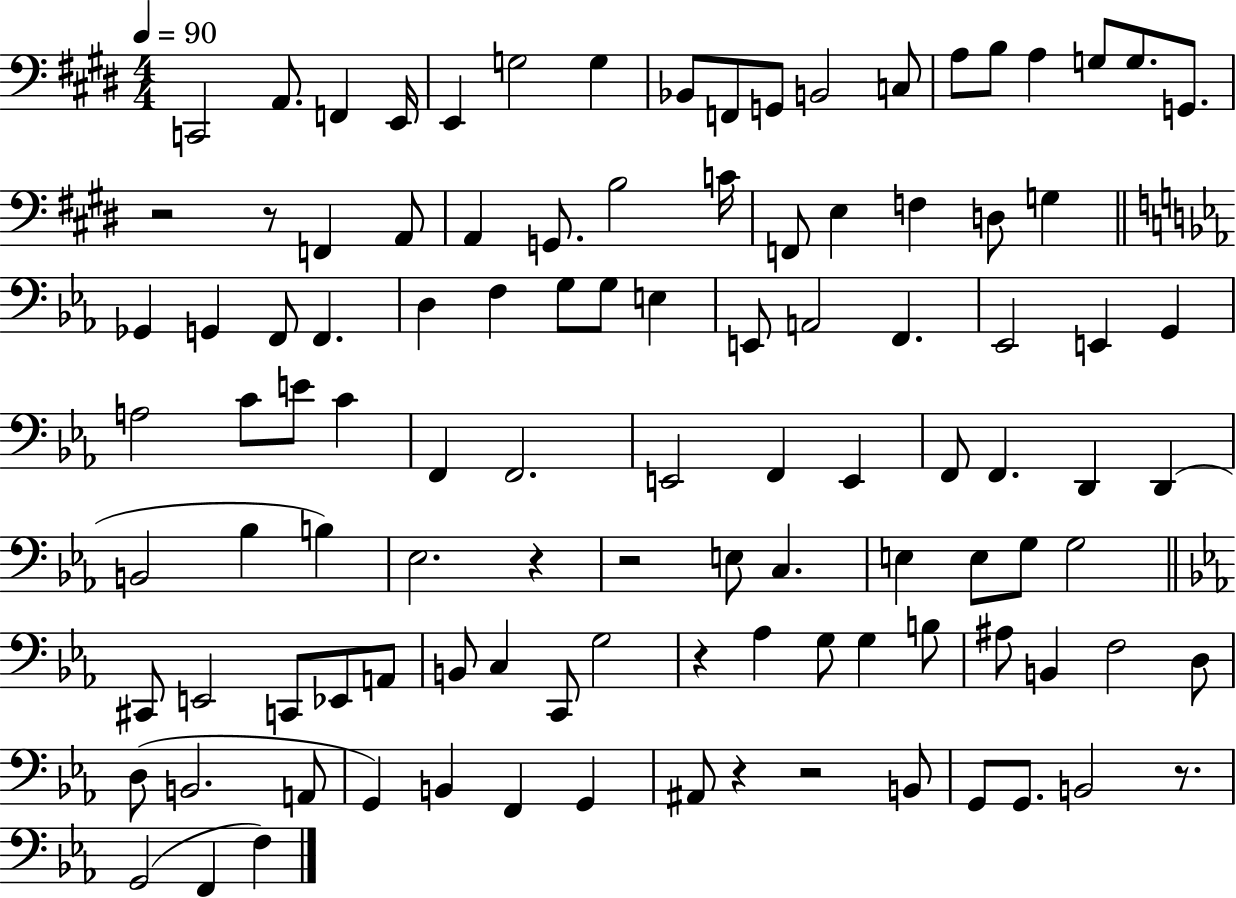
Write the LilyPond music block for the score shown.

{
  \clef bass
  \numericTimeSignature
  \time 4/4
  \key e \major
  \tempo 4 = 90
  c,2 a,8. f,4 e,16 | e,4 g2 g4 | bes,8 f,8 g,8 b,2 c8 | a8 b8 a4 g8 g8. g,8. | \break r2 r8 f,4 a,8 | a,4 g,8. b2 c'16 | f,8 e4 f4 d8 g4 | \bar "||" \break \key c \minor ges,4 g,4 f,8 f,4. | d4 f4 g8 g8 e4 | e,8 a,2 f,4. | ees,2 e,4 g,4 | \break a2 c'8 e'8 c'4 | f,4 f,2. | e,2 f,4 e,4 | f,8 f,4. d,4 d,4( | \break b,2 bes4 b4) | ees2. r4 | r2 e8 c4. | e4 e8 g8 g2 | \break \bar "||" \break \key ees \major cis,8 e,2 c,8 ees,8 a,8 | b,8 c4 c,8 g2 | r4 aes4 g8 g4 b8 | ais8 b,4 f2 d8 | \break d8( b,2. a,8 | g,4) b,4 f,4 g,4 | ais,8 r4 r2 b,8 | g,8 g,8. b,2 r8. | \break g,2( f,4 f4) | \bar "|."
}